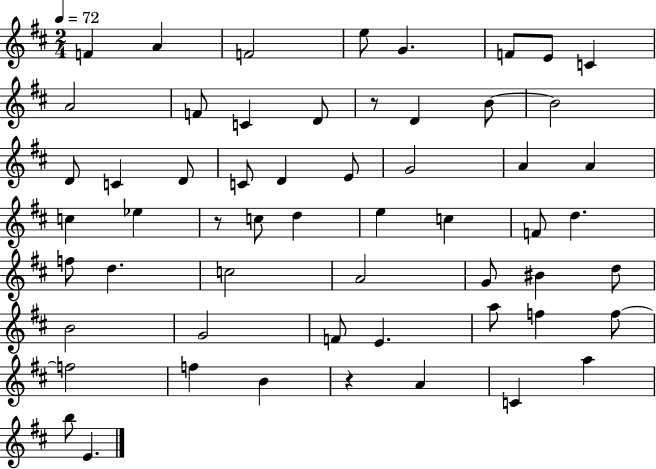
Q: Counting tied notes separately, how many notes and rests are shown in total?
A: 57